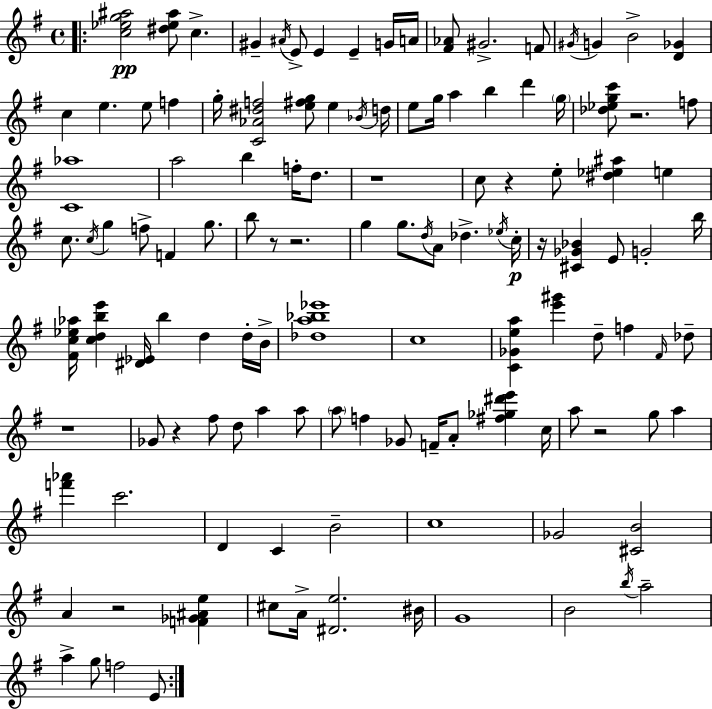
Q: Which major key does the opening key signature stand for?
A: G major